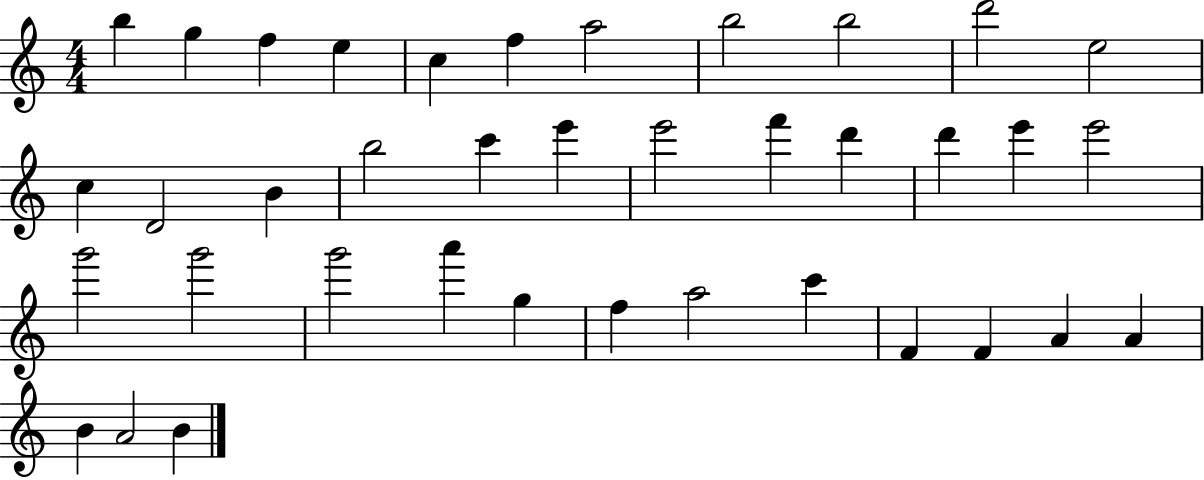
X:1
T:
M:4/4
L:1/8
K:C
b2 g2 f2 e2 | c2 f2 a4 | b4 b4 | d'4 e4 |
c2 D4 B2 | b4 c'2 e'2 | e'4 f'2 d'2 | d'2 e'2 e'4 |
g'4 g'4 | g'4 a'2 g2 | f2 a4 c'2 | F2 F2 A2 A2 |
B2 A4 B2 |]